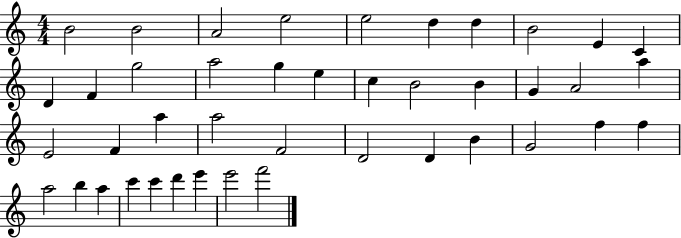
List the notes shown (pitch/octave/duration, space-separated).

B4/h B4/h A4/h E5/h E5/h D5/q D5/q B4/h E4/q C4/q D4/q F4/q G5/h A5/h G5/q E5/q C5/q B4/h B4/q G4/q A4/h A5/q E4/h F4/q A5/q A5/h F4/h D4/h D4/q B4/q G4/h F5/q F5/q A5/h B5/q A5/q C6/q C6/q D6/q E6/q E6/h F6/h